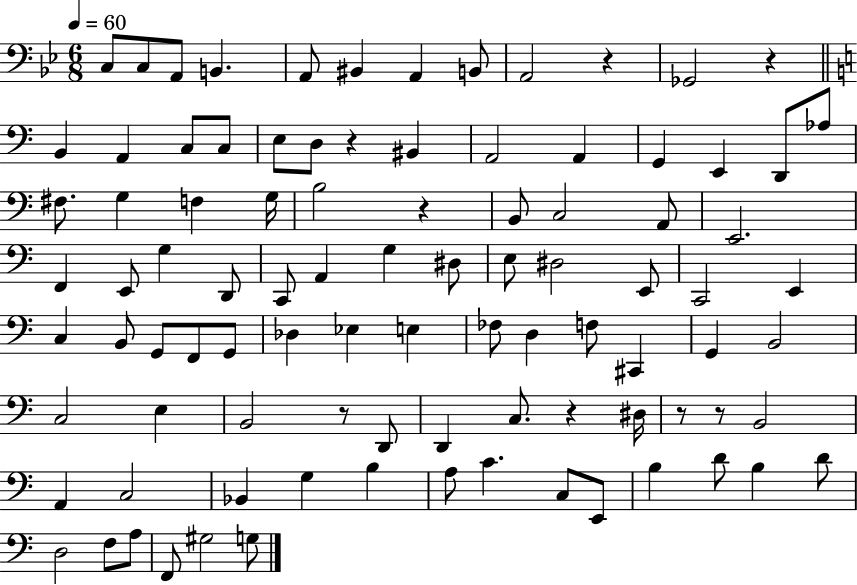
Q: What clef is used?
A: bass